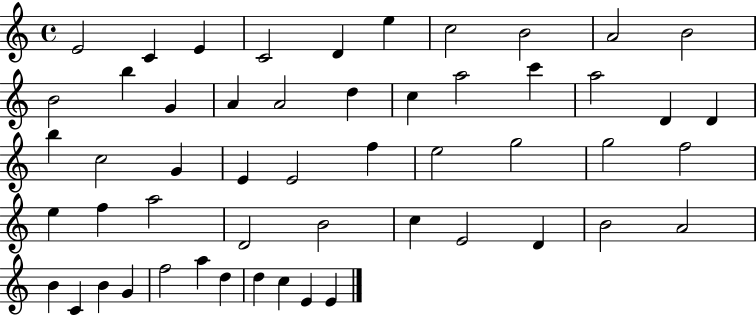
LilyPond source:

{
  \clef treble
  \time 4/4
  \defaultTimeSignature
  \key c \major
  e'2 c'4 e'4 | c'2 d'4 e''4 | c''2 b'2 | a'2 b'2 | \break b'2 b''4 g'4 | a'4 a'2 d''4 | c''4 a''2 c'''4 | a''2 d'4 d'4 | \break b''4 c''2 g'4 | e'4 e'2 f''4 | e''2 g''2 | g''2 f''2 | \break e''4 f''4 a''2 | d'2 b'2 | c''4 e'2 d'4 | b'2 a'2 | \break b'4 c'4 b'4 g'4 | f''2 a''4 d''4 | d''4 c''4 e'4 e'4 | \bar "|."
}